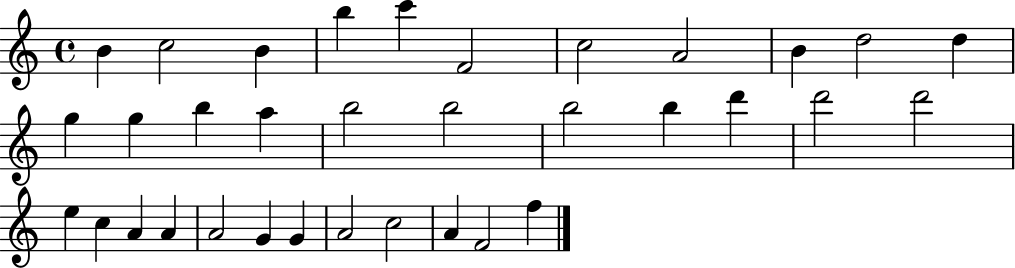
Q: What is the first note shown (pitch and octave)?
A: B4